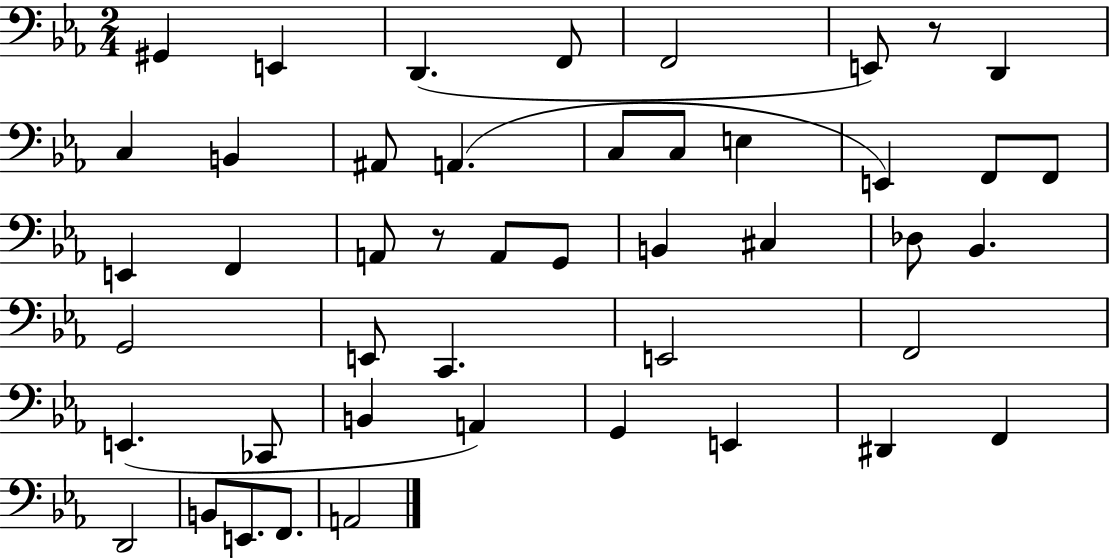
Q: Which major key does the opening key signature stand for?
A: Eb major